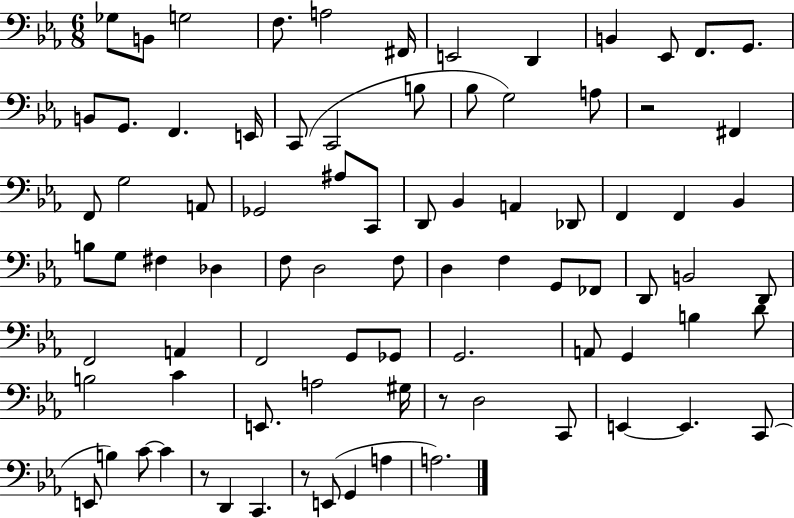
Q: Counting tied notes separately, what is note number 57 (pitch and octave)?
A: A2